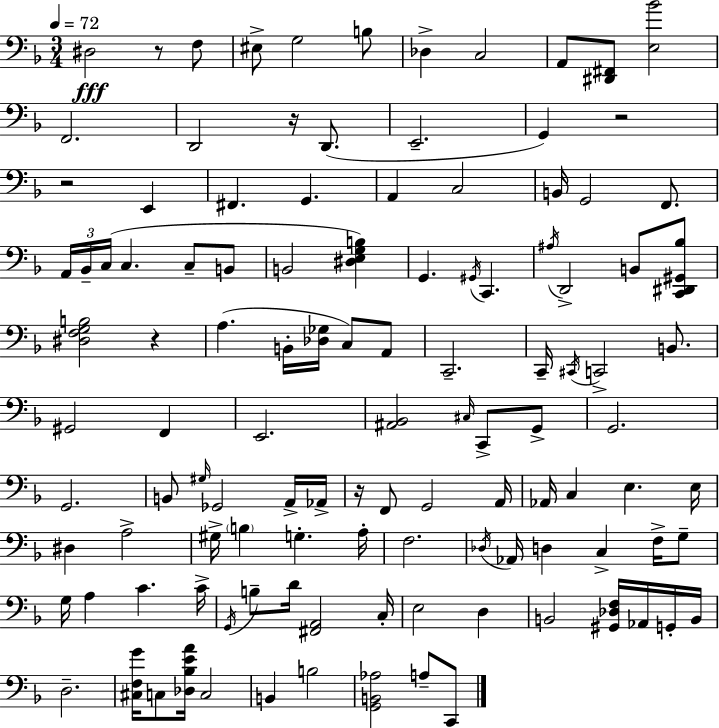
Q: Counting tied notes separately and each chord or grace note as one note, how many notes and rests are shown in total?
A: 115